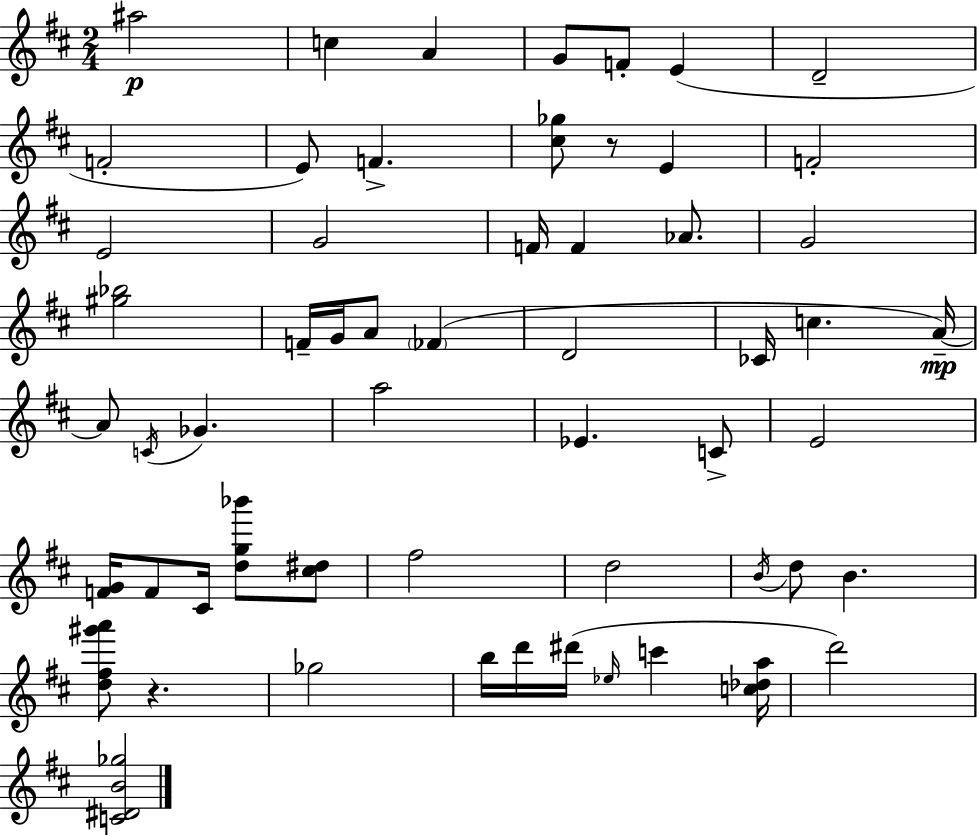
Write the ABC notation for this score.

X:1
T:
M:2/4
L:1/8
K:D
!p!^a4 | =c2 A2 | G .=F (E2 | !tenuto!D4 |
.=F4 | E) !accent!=F3 | [c_g] z E2 | .=F4 |
E4 | G4 | =F/2 =F2 _A3/2 | G4 |
[^g_b]4 | !tenuto!=F/2 G/2 A (_F2 | D4 | _C/2 =c3 !mp!!tenuto!A/2-) |
A {/=C/2} _G3 | a4 | _E3 !accent!=C | E4 |
[=FG]/2 =F C/2 [dg_b'] [c^d] | f4 | d4 | {/B/2} d B3 |
[df^g'a'] z3 | _g4 | b/2 d'/2 (^d'/2 {_e/2} =c'2 [=c_da]/2 | d'4) |
[=C^DB_g]4 |]